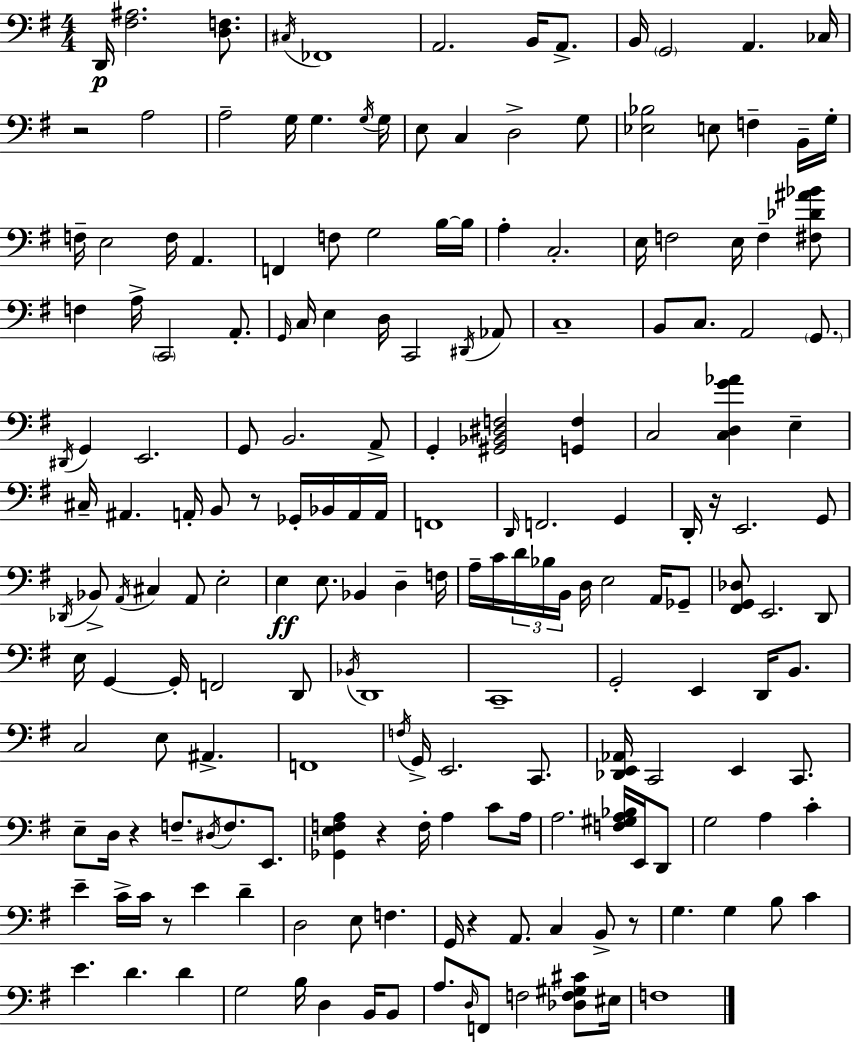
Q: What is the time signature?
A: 4/4